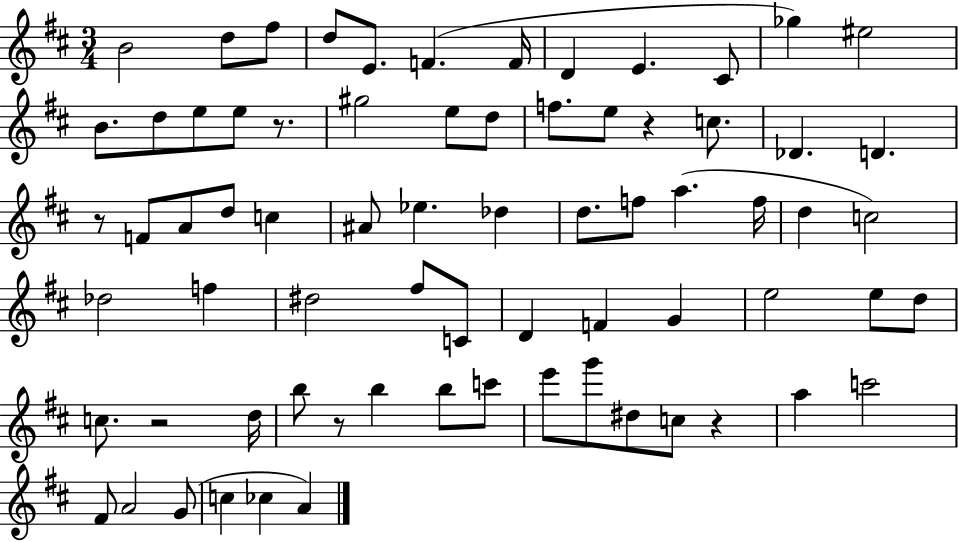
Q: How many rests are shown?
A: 6